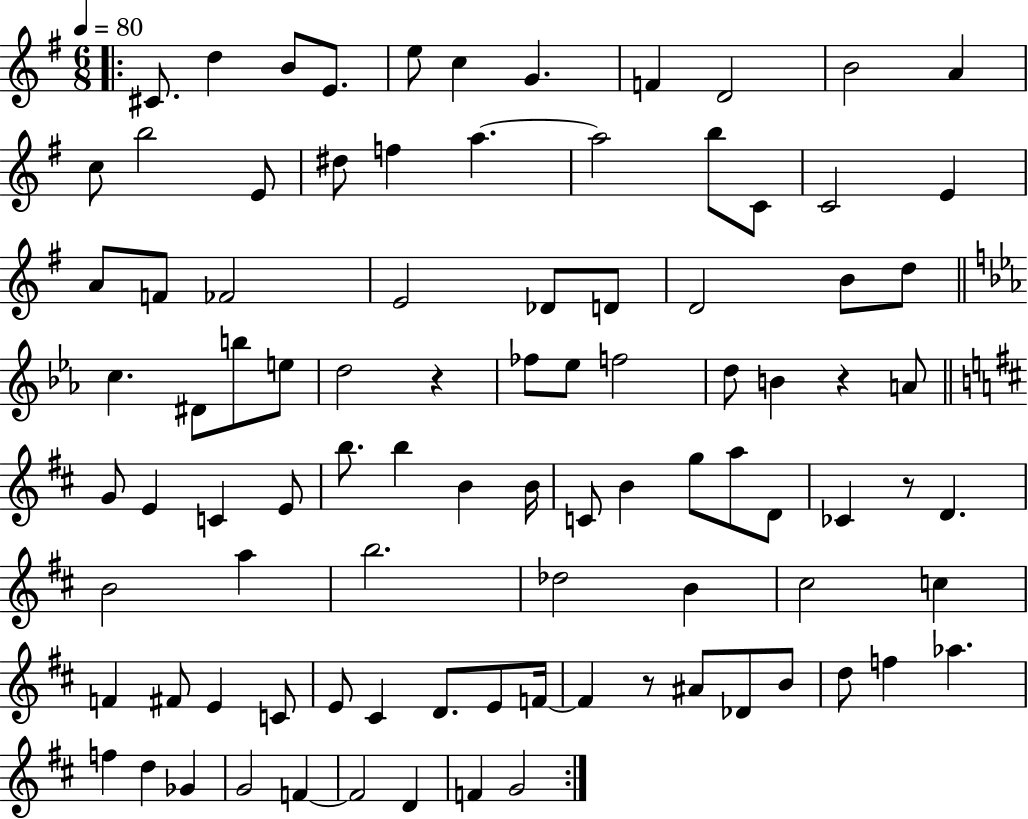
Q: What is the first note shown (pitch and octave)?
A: C#4